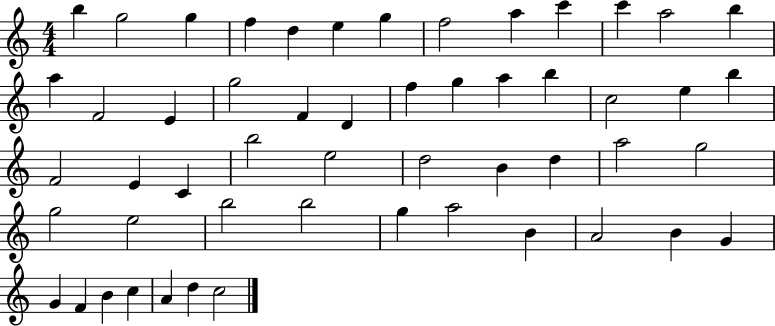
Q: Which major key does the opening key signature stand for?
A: C major